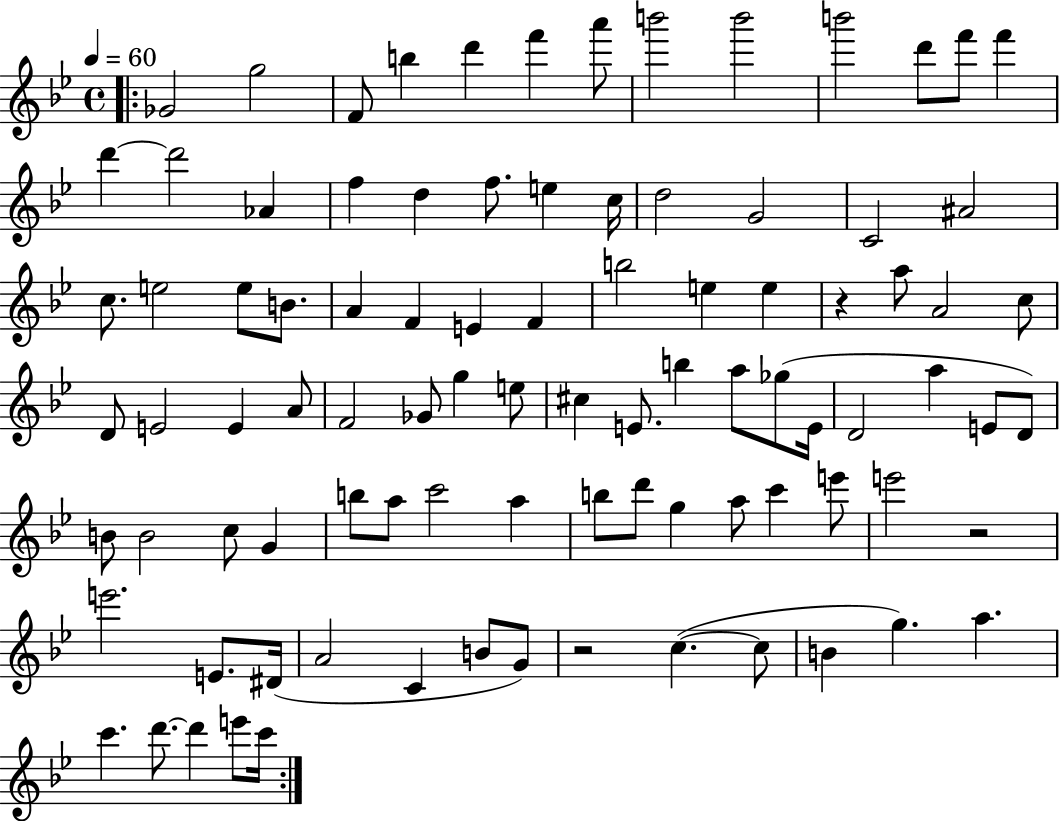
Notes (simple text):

Gb4/h G5/h F4/e B5/q D6/q F6/q A6/e B6/h B6/h B6/h D6/e F6/e F6/q D6/q D6/h Ab4/q F5/q D5/q F5/e. E5/q C5/s D5/h G4/h C4/h A#4/h C5/e. E5/h E5/e B4/e. A4/q F4/q E4/q F4/q B5/h E5/q E5/q R/q A5/e A4/h C5/e D4/e E4/h E4/q A4/e F4/h Gb4/e G5/q E5/e C#5/q E4/e. B5/q A5/e Gb5/e E4/s D4/h A5/q E4/e D4/e B4/e B4/h C5/e G4/q B5/e A5/e C6/h A5/q B5/e D6/e G5/q A5/e C6/q E6/e E6/h R/h E6/h. E4/e. D#4/s A4/h C4/q B4/e G4/e R/h C5/q. C5/e B4/q G5/q. A5/q. C6/q. D6/e. D6/q E6/e C6/s